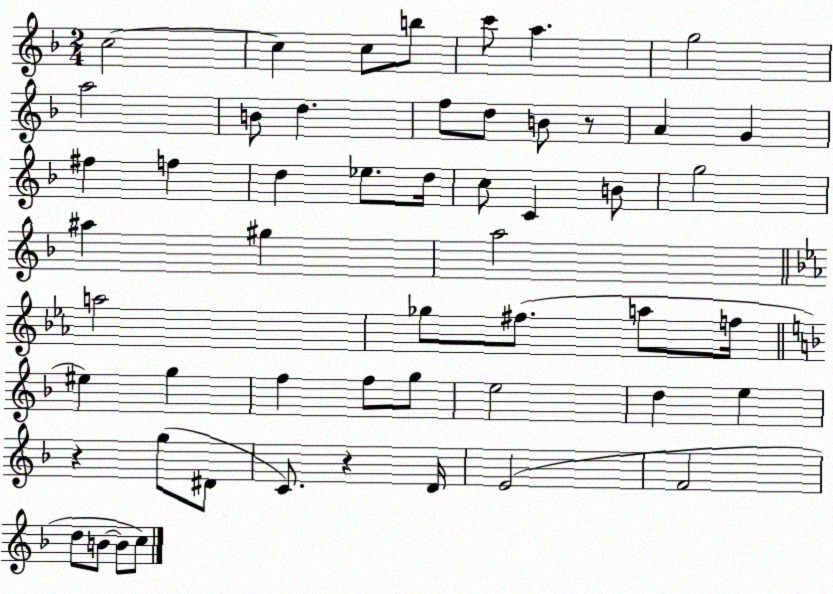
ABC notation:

X:1
T:
M:2/4
L:1/8
K:F
c4- | c2 c =b | c' a3 | g4 |
a4 | =B d3 | f d =B z | A2 G2 |
^f2 =f2 | d2 _e3/2 d/2 | c C2 =B | g4 |
^a2 ^g2 | a4 ||
K:Cm
=a4 | _g (^f3/2 =a =f/2 ||
K:F
^e2) g2 | f2 f g | e4 | d2 e2 |
z2 (g ^D | C3/2) z2 D/2 | (E4 | F4 |
d =B- =B c) |]